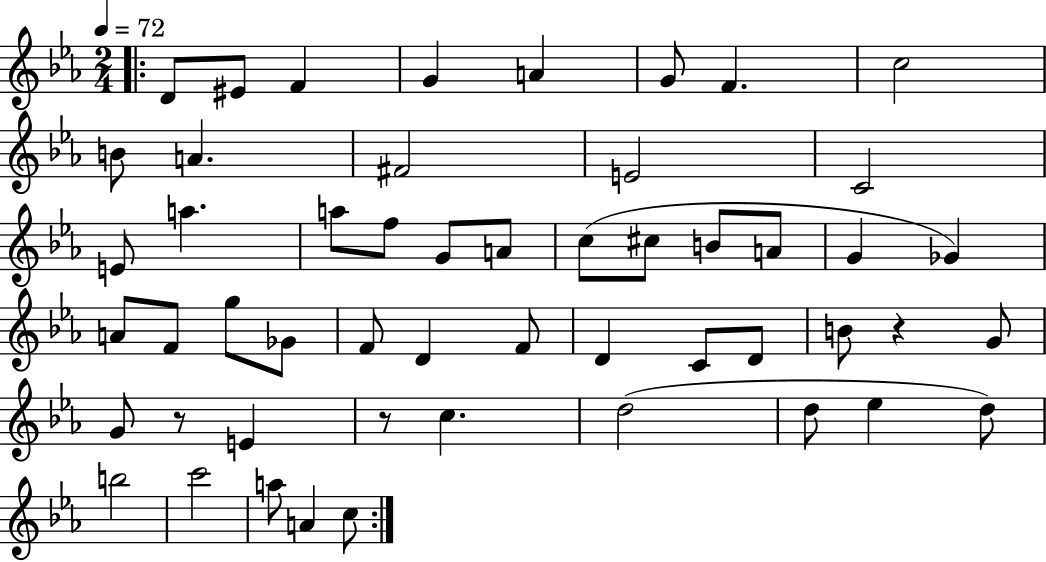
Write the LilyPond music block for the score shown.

{
  \clef treble
  \numericTimeSignature
  \time 2/4
  \key ees \major
  \tempo 4 = 72
  \repeat volta 2 { \bar ".|:" d'8 eis'8 f'4 | g'4 a'4 | g'8 f'4. | c''2 | \break b'8 a'4. | fis'2 | e'2 | c'2 | \break e'8 a''4. | a''8 f''8 g'8 a'8 | c''8( cis''8 b'8 a'8 | g'4 ges'4) | \break a'8 f'8 g''8 ges'8 | f'8 d'4 f'8 | d'4 c'8 d'8 | b'8 r4 g'8 | \break g'8 r8 e'4 | r8 c''4. | d''2( | d''8 ees''4 d''8) | \break b''2 | c'''2 | a''8 a'4 c''8 | }
}